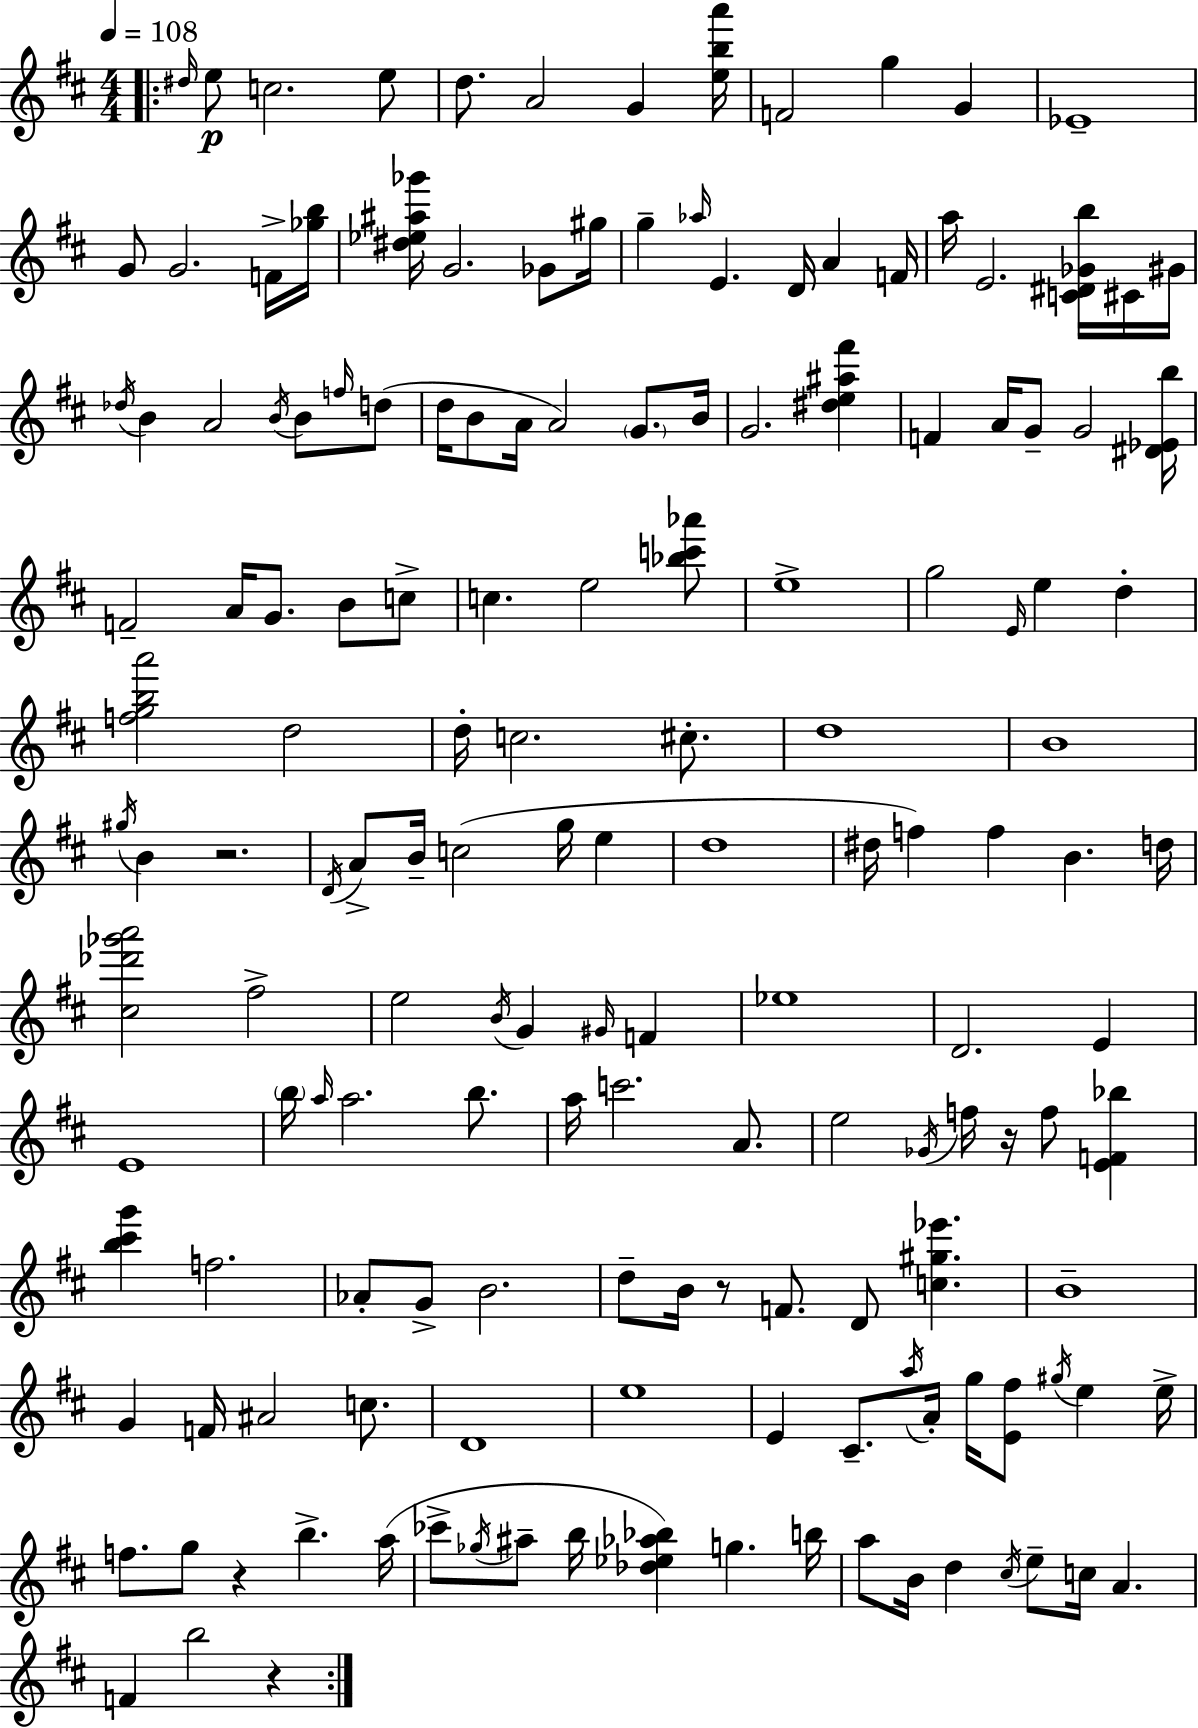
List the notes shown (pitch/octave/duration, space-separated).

{D#5/s} E5/e C5/h. E5/e D5/e. A4/h G4/q [E5,B5,A6]/s F4/h G5/q G4/q Eb4/w G4/e G4/h. F4/s [Gb5,B5]/s [D#5,Eb5,A#5,Gb6]/s G4/h. Gb4/e G#5/s G5/q {Ab5/s} E4/q. D4/s A4/q F4/s A5/s E4/h. [C4,D#4,Gb4,B5]/s C#4/s G#4/s {Db5/s} B4/q A4/h {B4/s} B4/e {F5/s} D5/e D5/s B4/e A4/s A4/h G4/e. B4/s G4/h. [D#5,E5,A#5,F#6]/q F4/q A4/s G4/e G4/h [D#4,Eb4,B5]/s F4/h A4/s G4/e. B4/e C5/e C5/q. E5/h [Bb5,C6,Ab6]/e E5/w G5/h {E4/s} E5/q D5/q [F5,G5,B5,A6]/h D5/h D5/s C5/h. C#5/e. D5/w B4/w {G#5/s} B4/q R/h. {D4/s} A4/e B4/s C5/h G5/s E5/q D5/w D#5/s F5/q F5/q B4/q. D5/s [C#5,Db6,Gb6,A6]/h F#5/h E5/h {B4/s} G4/q {G#4/s} F4/q Eb5/w D4/h. E4/q E4/w B5/s {A5/s} A5/h. B5/e. A5/s C6/h. A4/e. E5/h {Gb4/s} F5/s R/s F5/e [E4,F4,Bb5]/q [B5,C#6,G6]/q F5/h. Ab4/e G4/e B4/h. D5/e B4/s R/e F4/e. D4/e [C5,G#5,Eb6]/q. B4/w G4/q F4/s A#4/h C5/e. D4/w E5/w E4/q C#4/e. {A5/s} A4/s G5/s [E4,F#5]/e {G#5/s} E5/q E5/s F5/e. G5/e R/q B5/q. A5/s Cb6/e {Gb5/s} A#5/e B5/s [Db5,Eb5,Ab5,Bb5]/q G5/q. B5/s A5/e B4/s D5/q {C#5/s} E5/e C5/s A4/q. F4/q B5/h R/q